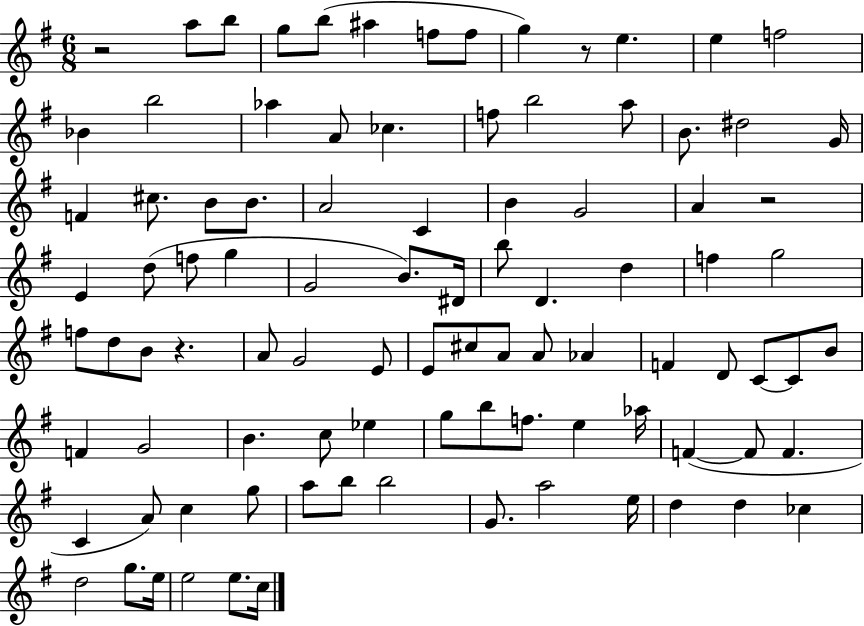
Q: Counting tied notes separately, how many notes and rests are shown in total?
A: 95